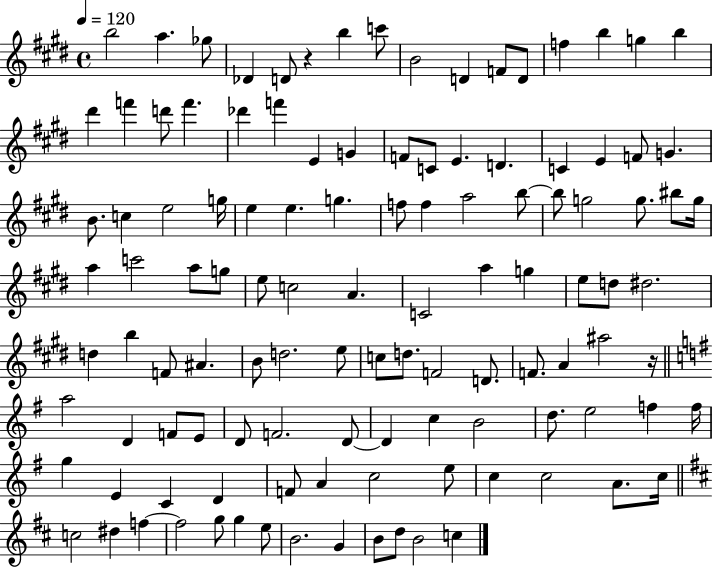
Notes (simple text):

B5/h A5/q. Gb5/e Db4/q D4/e R/q B5/q C6/e B4/h D4/q F4/e D4/e F5/q B5/q G5/q B5/q D#6/q F6/q D6/e F6/q. Db6/q F6/q E4/q G4/q F4/e C4/e E4/q. D4/q. C4/q E4/q F4/e G4/q. B4/e. C5/q E5/h G5/s E5/q E5/q. G5/q. F5/e F5/q A5/h B5/e B5/e G5/h G5/e. B#5/e G5/s A5/q C6/h A5/e G5/e E5/e C5/h A4/q. C4/h A5/q G5/q E5/e D5/e D#5/h. D5/q B5/q F4/e A#4/q. B4/e D5/h. E5/e C5/e D5/e. F4/h D4/e. F4/e. A4/q A#5/h R/s A5/h D4/q F4/e E4/e D4/e F4/h. D4/e D4/q C5/q B4/h D5/e. E5/h F5/q F5/s G5/q E4/q C4/q D4/q F4/e A4/q C5/h E5/e C5/q C5/h A4/e. C5/s C5/h D#5/q F5/q F5/h G5/e G5/q E5/e B4/h. G4/q B4/e D5/e B4/h C5/q